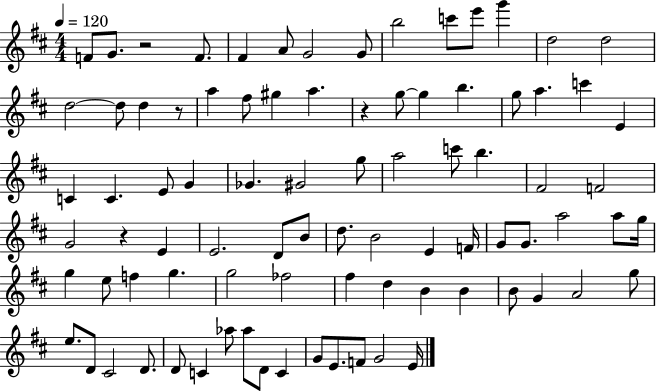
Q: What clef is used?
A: treble